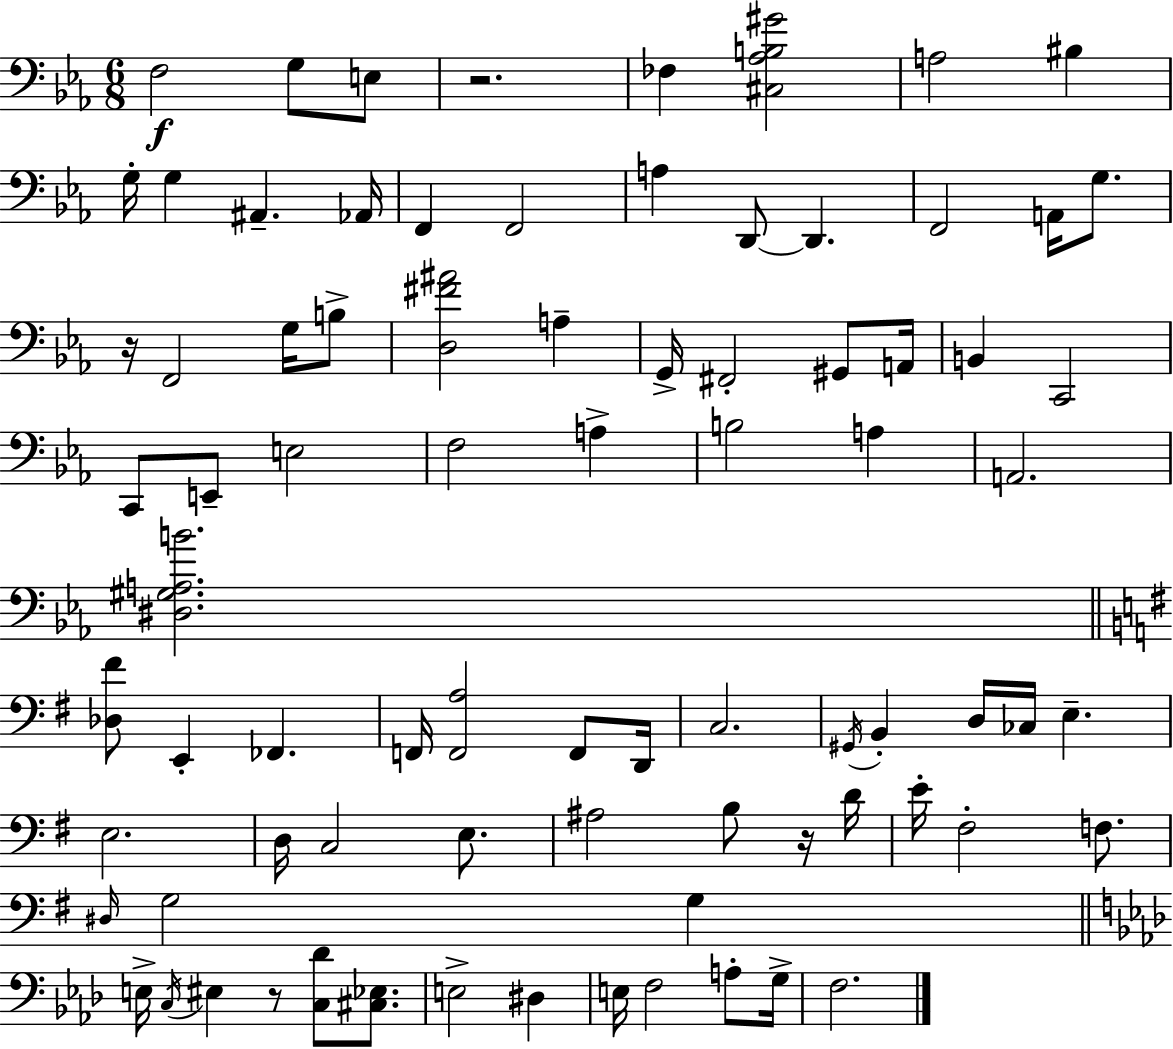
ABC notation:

X:1
T:
M:6/8
L:1/8
K:Eb clef=bass
!f!F,4 G, =E, | z6 | _F,2 [^C,A,=B,^G]4 | =A,4 ^B,2 |
.G,/2 G,2 !tenuto!^A,,3 _A,,/2 | F,,2 F,,4 | =A,2 D,,- D,,3 | F,,4 =A,,/2 G,3/2 |
z/2 F,,4 G,/2 !accent!=B, | [D,^F^A]4 !tenuto!=A,2 | !accent!G,,/2 .^F,,4 ^G,, =A,,/2 | =B,,2 C,,4 |
C,, !tenuto!=E,, =E,4 | F,4 !accent!=A,2 | =B,4 =A,2 | =A,,6 |
[^D,^G,=A,=B]6 ||
K:G clef=bass
[_D,F] .E,,2 _F,,3 | =F,,/2 [=F,,A,]4 =F,, D,,/2 | C,6 | {/^G,,/2} .B,,2 D,/2 _C,/2 !tenuto!E,3 |
E,6 | D,/2 C,4 E,3/2 | ^A,4 B, z/2 D/2 | .E/2 .F,4 =F,3/2 |
{^D,/2} G,4 G,2 ||
K:Ab clef=bass
!accent!=E,/2 {/C,/2} ^E,2 z [C,D] [^C,_E,]3/2 | !accent!=E,4 ^D,2 | =E,/2 F,4 .=A, !accent!G,/2 | F,6 |]